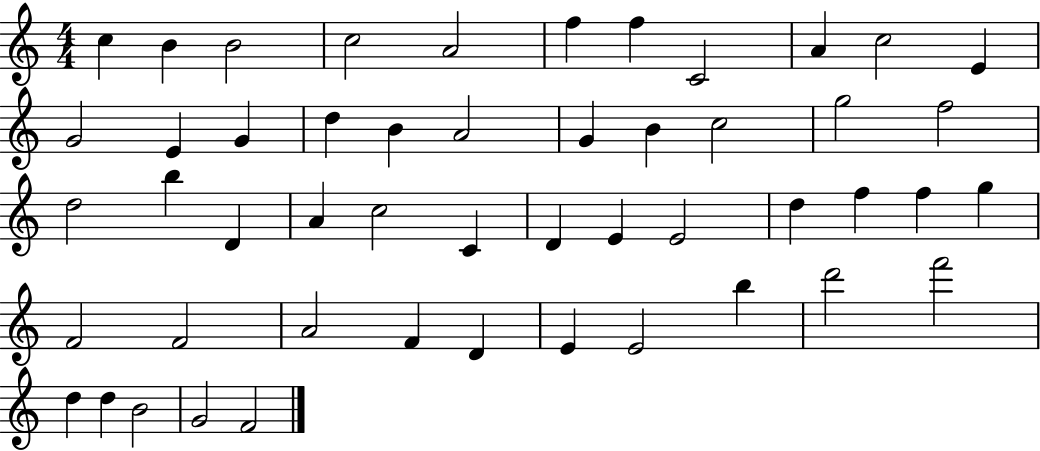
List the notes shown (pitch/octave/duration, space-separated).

C5/q B4/q B4/h C5/h A4/h F5/q F5/q C4/h A4/q C5/h E4/q G4/h E4/q G4/q D5/q B4/q A4/h G4/q B4/q C5/h G5/h F5/h D5/h B5/q D4/q A4/q C5/h C4/q D4/q E4/q E4/h D5/q F5/q F5/q G5/q F4/h F4/h A4/h F4/q D4/q E4/q E4/h B5/q D6/h F6/h D5/q D5/q B4/h G4/h F4/h